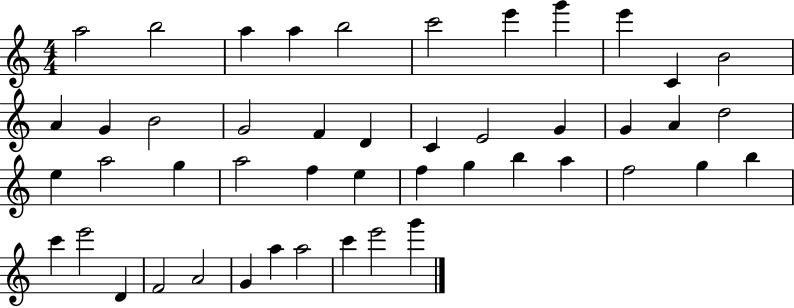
{
  \clef treble
  \numericTimeSignature
  \time 4/4
  \key c \major
  a''2 b''2 | a''4 a''4 b''2 | c'''2 e'''4 g'''4 | e'''4 c'4 b'2 | \break a'4 g'4 b'2 | g'2 f'4 d'4 | c'4 e'2 g'4 | g'4 a'4 d''2 | \break e''4 a''2 g''4 | a''2 f''4 e''4 | f''4 g''4 b''4 a''4 | f''2 g''4 b''4 | \break c'''4 e'''2 d'4 | f'2 a'2 | g'4 a''4 a''2 | c'''4 e'''2 g'''4 | \break \bar "|."
}